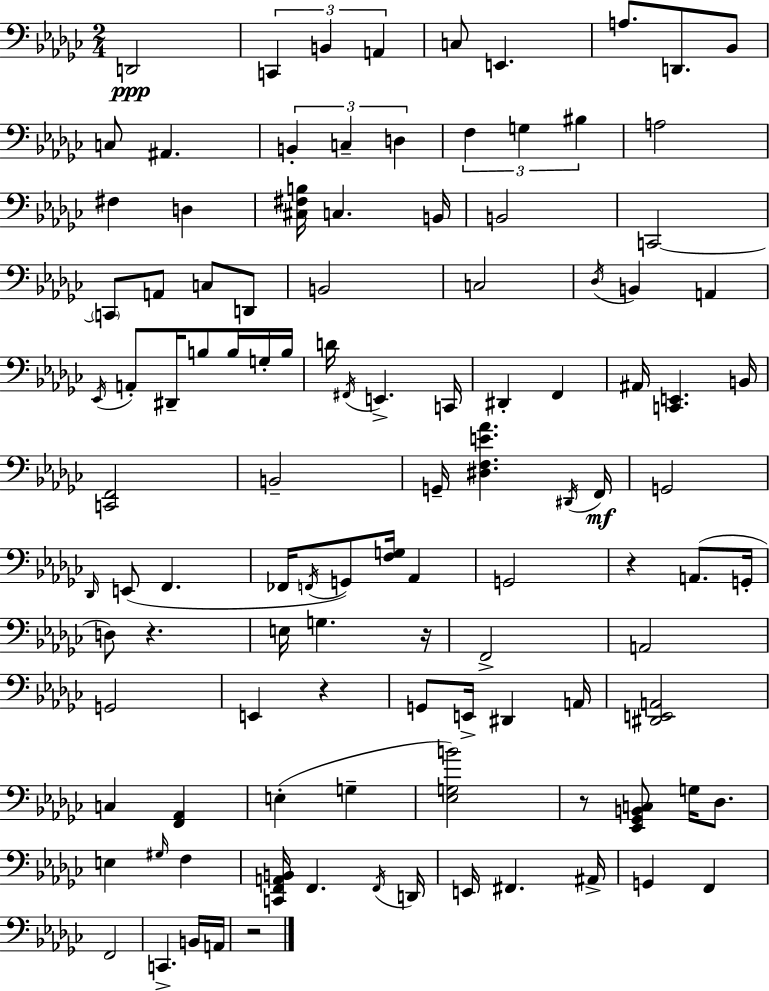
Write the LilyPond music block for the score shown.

{
  \clef bass
  \numericTimeSignature
  \time 2/4
  \key ees \minor
  d,2\ppp | \tuplet 3/2 { c,4 b,4 a,4 } | c8 e,4. | a8. d,8. bes,8 | \break c8 ais,4. | \tuplet 3/2 { b,4-. c4-- d4 } | \tuplet 3/2 { f4 g4 bis4 } | a2 | \break fis4 d4 | <cis fis b>16 c4. b,16 | b,2 | c,2~ | \break \parenthesize c,8 a,8 c8 d,8 | b,2 | c2 | \acciaccatura { des16 } b,4 a,4 | \break \acciaccatura { ees,16 } a,8-. dis,16-- b8 b16 g16-. b16 | d'16 \acciaccatura { fis,16 } e,4.-> c,16 | dis,4-. f,4 | ais,16 <c, e,>4. b,16 | \break <c, f,>2 | b,2-- | g,16-- <dis f e' aes'>4. \acciaccatura { dis,16 } f,16\mf | g,2 | \break \grace { des,16 }( e,8 f,4. | fes,16 \acciaccatura { f,16 } g,8) <f g>16 aes,4 | g,2 | r4 a,8.( g,16-. | \break d8) r4. | e16 g4. r16 | f,2-> | a,2 | \break g,2 | e,4 r4 | g,8 e,16-> dis,4 a,16 | <dis, e, a,>2 | \break c4 <f, aes,>4 | e4-.( g4-- | <ees g b'>2) | r8 <ees, ges, b, c>8 g16 des8. | \break e4 \grace { gis16 } f4 | <c, f, a, b,>16 f,4. \acciaccatura { f,16 } d,16 | e,16 fis,4. ais,16-> | g,4 f,4 | \break f,2 | c,4.-> b,16 a,16 | r2 | \bar "|."
}